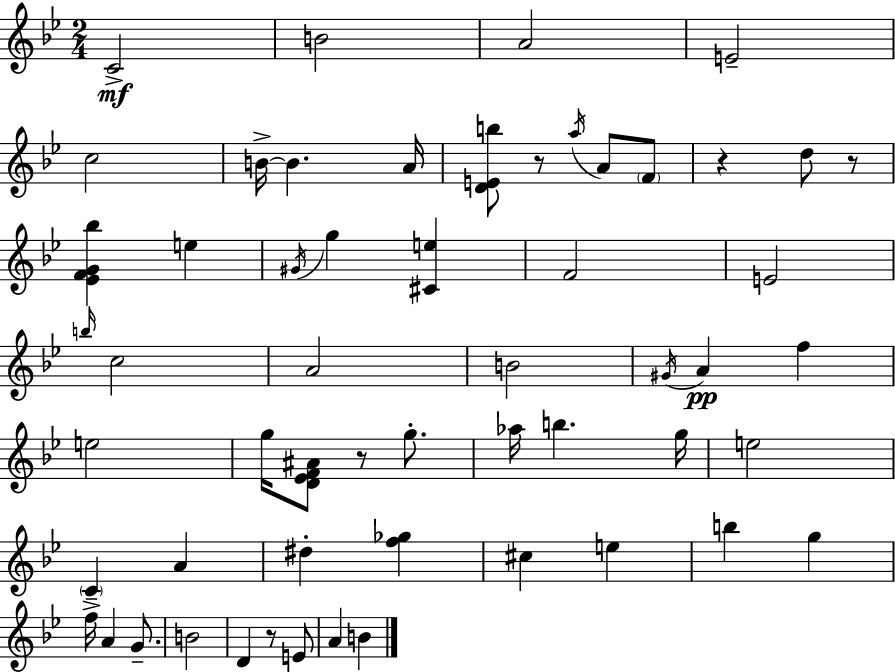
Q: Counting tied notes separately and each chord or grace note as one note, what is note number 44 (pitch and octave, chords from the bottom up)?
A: F5